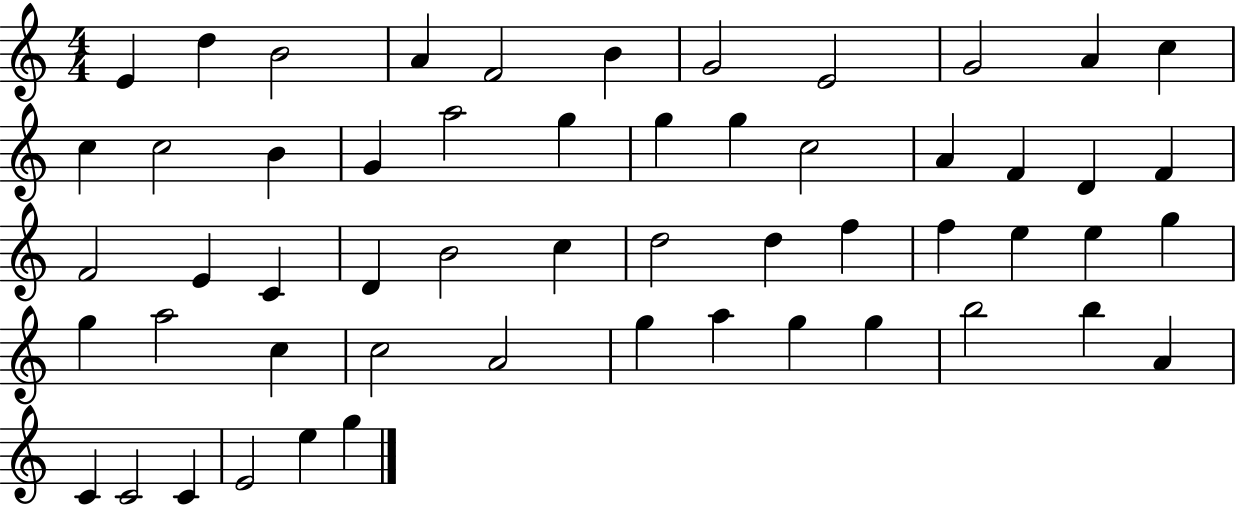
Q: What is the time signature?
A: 4/4